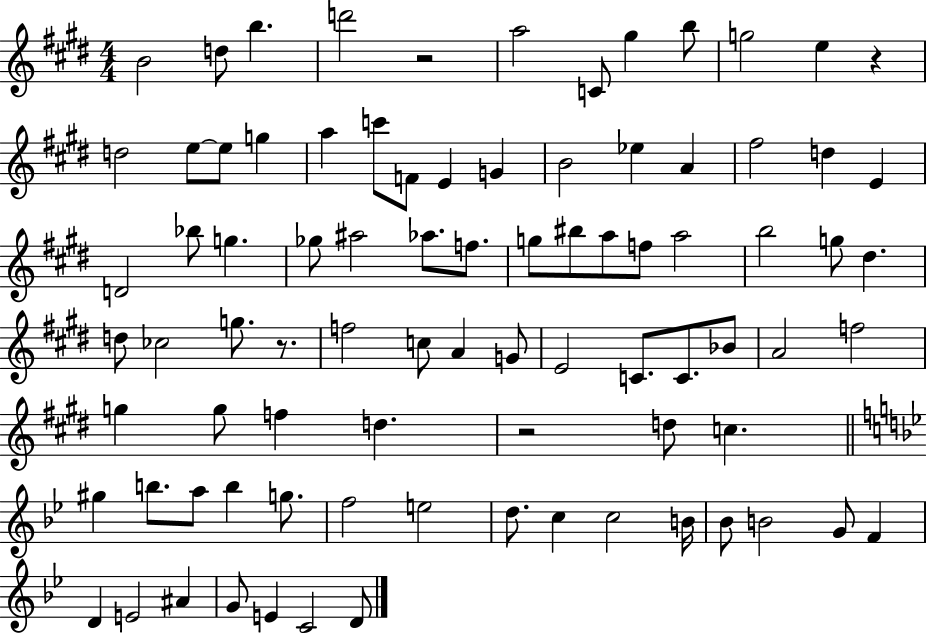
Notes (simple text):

B4/h D5/e B5/q. D6/h R/h A5/h C4/e G#5/q B5/e G5/h E5/q R/q D5/h E5/e E5/e G5/q A5/q C6/e F4/e E4/q G4/q B4/h Eb5/q A4/q F#5/h D5/q E4/q D4/h Bb5/e G5/q. Gb5/e A#5/h Ab5/e. F5/e. G5/e B#5/e A5/e F5/e A5/h B5/h G5/e D#5/q. D5/e Cb5/h G5/e. R/e. F5/h C5/e A4/q G4/e E4/h C4/e. C4/e. Bb4/e A4/h F5/h G5/q G5/e F5/q D5/q. R/h D5/e C5/q. G#5/q B5/e. A5/e B5/q G5/e. F5/h E5/h D5/e. C5/q C5/h B4/s Bb4/e B4/h G4/e F4/q D4/q E4/h A#4/q G4/e E4/q C4/h D4/e